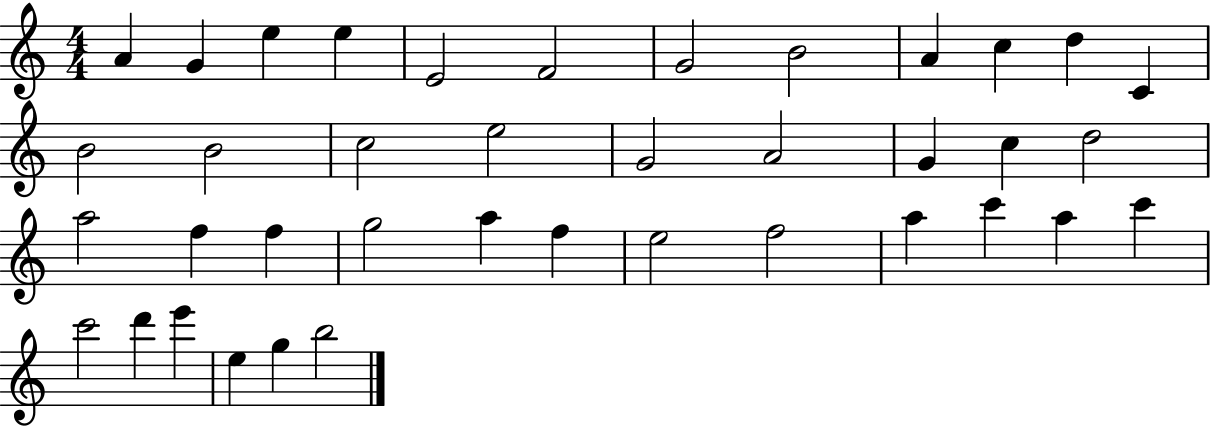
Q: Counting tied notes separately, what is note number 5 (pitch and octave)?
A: E4